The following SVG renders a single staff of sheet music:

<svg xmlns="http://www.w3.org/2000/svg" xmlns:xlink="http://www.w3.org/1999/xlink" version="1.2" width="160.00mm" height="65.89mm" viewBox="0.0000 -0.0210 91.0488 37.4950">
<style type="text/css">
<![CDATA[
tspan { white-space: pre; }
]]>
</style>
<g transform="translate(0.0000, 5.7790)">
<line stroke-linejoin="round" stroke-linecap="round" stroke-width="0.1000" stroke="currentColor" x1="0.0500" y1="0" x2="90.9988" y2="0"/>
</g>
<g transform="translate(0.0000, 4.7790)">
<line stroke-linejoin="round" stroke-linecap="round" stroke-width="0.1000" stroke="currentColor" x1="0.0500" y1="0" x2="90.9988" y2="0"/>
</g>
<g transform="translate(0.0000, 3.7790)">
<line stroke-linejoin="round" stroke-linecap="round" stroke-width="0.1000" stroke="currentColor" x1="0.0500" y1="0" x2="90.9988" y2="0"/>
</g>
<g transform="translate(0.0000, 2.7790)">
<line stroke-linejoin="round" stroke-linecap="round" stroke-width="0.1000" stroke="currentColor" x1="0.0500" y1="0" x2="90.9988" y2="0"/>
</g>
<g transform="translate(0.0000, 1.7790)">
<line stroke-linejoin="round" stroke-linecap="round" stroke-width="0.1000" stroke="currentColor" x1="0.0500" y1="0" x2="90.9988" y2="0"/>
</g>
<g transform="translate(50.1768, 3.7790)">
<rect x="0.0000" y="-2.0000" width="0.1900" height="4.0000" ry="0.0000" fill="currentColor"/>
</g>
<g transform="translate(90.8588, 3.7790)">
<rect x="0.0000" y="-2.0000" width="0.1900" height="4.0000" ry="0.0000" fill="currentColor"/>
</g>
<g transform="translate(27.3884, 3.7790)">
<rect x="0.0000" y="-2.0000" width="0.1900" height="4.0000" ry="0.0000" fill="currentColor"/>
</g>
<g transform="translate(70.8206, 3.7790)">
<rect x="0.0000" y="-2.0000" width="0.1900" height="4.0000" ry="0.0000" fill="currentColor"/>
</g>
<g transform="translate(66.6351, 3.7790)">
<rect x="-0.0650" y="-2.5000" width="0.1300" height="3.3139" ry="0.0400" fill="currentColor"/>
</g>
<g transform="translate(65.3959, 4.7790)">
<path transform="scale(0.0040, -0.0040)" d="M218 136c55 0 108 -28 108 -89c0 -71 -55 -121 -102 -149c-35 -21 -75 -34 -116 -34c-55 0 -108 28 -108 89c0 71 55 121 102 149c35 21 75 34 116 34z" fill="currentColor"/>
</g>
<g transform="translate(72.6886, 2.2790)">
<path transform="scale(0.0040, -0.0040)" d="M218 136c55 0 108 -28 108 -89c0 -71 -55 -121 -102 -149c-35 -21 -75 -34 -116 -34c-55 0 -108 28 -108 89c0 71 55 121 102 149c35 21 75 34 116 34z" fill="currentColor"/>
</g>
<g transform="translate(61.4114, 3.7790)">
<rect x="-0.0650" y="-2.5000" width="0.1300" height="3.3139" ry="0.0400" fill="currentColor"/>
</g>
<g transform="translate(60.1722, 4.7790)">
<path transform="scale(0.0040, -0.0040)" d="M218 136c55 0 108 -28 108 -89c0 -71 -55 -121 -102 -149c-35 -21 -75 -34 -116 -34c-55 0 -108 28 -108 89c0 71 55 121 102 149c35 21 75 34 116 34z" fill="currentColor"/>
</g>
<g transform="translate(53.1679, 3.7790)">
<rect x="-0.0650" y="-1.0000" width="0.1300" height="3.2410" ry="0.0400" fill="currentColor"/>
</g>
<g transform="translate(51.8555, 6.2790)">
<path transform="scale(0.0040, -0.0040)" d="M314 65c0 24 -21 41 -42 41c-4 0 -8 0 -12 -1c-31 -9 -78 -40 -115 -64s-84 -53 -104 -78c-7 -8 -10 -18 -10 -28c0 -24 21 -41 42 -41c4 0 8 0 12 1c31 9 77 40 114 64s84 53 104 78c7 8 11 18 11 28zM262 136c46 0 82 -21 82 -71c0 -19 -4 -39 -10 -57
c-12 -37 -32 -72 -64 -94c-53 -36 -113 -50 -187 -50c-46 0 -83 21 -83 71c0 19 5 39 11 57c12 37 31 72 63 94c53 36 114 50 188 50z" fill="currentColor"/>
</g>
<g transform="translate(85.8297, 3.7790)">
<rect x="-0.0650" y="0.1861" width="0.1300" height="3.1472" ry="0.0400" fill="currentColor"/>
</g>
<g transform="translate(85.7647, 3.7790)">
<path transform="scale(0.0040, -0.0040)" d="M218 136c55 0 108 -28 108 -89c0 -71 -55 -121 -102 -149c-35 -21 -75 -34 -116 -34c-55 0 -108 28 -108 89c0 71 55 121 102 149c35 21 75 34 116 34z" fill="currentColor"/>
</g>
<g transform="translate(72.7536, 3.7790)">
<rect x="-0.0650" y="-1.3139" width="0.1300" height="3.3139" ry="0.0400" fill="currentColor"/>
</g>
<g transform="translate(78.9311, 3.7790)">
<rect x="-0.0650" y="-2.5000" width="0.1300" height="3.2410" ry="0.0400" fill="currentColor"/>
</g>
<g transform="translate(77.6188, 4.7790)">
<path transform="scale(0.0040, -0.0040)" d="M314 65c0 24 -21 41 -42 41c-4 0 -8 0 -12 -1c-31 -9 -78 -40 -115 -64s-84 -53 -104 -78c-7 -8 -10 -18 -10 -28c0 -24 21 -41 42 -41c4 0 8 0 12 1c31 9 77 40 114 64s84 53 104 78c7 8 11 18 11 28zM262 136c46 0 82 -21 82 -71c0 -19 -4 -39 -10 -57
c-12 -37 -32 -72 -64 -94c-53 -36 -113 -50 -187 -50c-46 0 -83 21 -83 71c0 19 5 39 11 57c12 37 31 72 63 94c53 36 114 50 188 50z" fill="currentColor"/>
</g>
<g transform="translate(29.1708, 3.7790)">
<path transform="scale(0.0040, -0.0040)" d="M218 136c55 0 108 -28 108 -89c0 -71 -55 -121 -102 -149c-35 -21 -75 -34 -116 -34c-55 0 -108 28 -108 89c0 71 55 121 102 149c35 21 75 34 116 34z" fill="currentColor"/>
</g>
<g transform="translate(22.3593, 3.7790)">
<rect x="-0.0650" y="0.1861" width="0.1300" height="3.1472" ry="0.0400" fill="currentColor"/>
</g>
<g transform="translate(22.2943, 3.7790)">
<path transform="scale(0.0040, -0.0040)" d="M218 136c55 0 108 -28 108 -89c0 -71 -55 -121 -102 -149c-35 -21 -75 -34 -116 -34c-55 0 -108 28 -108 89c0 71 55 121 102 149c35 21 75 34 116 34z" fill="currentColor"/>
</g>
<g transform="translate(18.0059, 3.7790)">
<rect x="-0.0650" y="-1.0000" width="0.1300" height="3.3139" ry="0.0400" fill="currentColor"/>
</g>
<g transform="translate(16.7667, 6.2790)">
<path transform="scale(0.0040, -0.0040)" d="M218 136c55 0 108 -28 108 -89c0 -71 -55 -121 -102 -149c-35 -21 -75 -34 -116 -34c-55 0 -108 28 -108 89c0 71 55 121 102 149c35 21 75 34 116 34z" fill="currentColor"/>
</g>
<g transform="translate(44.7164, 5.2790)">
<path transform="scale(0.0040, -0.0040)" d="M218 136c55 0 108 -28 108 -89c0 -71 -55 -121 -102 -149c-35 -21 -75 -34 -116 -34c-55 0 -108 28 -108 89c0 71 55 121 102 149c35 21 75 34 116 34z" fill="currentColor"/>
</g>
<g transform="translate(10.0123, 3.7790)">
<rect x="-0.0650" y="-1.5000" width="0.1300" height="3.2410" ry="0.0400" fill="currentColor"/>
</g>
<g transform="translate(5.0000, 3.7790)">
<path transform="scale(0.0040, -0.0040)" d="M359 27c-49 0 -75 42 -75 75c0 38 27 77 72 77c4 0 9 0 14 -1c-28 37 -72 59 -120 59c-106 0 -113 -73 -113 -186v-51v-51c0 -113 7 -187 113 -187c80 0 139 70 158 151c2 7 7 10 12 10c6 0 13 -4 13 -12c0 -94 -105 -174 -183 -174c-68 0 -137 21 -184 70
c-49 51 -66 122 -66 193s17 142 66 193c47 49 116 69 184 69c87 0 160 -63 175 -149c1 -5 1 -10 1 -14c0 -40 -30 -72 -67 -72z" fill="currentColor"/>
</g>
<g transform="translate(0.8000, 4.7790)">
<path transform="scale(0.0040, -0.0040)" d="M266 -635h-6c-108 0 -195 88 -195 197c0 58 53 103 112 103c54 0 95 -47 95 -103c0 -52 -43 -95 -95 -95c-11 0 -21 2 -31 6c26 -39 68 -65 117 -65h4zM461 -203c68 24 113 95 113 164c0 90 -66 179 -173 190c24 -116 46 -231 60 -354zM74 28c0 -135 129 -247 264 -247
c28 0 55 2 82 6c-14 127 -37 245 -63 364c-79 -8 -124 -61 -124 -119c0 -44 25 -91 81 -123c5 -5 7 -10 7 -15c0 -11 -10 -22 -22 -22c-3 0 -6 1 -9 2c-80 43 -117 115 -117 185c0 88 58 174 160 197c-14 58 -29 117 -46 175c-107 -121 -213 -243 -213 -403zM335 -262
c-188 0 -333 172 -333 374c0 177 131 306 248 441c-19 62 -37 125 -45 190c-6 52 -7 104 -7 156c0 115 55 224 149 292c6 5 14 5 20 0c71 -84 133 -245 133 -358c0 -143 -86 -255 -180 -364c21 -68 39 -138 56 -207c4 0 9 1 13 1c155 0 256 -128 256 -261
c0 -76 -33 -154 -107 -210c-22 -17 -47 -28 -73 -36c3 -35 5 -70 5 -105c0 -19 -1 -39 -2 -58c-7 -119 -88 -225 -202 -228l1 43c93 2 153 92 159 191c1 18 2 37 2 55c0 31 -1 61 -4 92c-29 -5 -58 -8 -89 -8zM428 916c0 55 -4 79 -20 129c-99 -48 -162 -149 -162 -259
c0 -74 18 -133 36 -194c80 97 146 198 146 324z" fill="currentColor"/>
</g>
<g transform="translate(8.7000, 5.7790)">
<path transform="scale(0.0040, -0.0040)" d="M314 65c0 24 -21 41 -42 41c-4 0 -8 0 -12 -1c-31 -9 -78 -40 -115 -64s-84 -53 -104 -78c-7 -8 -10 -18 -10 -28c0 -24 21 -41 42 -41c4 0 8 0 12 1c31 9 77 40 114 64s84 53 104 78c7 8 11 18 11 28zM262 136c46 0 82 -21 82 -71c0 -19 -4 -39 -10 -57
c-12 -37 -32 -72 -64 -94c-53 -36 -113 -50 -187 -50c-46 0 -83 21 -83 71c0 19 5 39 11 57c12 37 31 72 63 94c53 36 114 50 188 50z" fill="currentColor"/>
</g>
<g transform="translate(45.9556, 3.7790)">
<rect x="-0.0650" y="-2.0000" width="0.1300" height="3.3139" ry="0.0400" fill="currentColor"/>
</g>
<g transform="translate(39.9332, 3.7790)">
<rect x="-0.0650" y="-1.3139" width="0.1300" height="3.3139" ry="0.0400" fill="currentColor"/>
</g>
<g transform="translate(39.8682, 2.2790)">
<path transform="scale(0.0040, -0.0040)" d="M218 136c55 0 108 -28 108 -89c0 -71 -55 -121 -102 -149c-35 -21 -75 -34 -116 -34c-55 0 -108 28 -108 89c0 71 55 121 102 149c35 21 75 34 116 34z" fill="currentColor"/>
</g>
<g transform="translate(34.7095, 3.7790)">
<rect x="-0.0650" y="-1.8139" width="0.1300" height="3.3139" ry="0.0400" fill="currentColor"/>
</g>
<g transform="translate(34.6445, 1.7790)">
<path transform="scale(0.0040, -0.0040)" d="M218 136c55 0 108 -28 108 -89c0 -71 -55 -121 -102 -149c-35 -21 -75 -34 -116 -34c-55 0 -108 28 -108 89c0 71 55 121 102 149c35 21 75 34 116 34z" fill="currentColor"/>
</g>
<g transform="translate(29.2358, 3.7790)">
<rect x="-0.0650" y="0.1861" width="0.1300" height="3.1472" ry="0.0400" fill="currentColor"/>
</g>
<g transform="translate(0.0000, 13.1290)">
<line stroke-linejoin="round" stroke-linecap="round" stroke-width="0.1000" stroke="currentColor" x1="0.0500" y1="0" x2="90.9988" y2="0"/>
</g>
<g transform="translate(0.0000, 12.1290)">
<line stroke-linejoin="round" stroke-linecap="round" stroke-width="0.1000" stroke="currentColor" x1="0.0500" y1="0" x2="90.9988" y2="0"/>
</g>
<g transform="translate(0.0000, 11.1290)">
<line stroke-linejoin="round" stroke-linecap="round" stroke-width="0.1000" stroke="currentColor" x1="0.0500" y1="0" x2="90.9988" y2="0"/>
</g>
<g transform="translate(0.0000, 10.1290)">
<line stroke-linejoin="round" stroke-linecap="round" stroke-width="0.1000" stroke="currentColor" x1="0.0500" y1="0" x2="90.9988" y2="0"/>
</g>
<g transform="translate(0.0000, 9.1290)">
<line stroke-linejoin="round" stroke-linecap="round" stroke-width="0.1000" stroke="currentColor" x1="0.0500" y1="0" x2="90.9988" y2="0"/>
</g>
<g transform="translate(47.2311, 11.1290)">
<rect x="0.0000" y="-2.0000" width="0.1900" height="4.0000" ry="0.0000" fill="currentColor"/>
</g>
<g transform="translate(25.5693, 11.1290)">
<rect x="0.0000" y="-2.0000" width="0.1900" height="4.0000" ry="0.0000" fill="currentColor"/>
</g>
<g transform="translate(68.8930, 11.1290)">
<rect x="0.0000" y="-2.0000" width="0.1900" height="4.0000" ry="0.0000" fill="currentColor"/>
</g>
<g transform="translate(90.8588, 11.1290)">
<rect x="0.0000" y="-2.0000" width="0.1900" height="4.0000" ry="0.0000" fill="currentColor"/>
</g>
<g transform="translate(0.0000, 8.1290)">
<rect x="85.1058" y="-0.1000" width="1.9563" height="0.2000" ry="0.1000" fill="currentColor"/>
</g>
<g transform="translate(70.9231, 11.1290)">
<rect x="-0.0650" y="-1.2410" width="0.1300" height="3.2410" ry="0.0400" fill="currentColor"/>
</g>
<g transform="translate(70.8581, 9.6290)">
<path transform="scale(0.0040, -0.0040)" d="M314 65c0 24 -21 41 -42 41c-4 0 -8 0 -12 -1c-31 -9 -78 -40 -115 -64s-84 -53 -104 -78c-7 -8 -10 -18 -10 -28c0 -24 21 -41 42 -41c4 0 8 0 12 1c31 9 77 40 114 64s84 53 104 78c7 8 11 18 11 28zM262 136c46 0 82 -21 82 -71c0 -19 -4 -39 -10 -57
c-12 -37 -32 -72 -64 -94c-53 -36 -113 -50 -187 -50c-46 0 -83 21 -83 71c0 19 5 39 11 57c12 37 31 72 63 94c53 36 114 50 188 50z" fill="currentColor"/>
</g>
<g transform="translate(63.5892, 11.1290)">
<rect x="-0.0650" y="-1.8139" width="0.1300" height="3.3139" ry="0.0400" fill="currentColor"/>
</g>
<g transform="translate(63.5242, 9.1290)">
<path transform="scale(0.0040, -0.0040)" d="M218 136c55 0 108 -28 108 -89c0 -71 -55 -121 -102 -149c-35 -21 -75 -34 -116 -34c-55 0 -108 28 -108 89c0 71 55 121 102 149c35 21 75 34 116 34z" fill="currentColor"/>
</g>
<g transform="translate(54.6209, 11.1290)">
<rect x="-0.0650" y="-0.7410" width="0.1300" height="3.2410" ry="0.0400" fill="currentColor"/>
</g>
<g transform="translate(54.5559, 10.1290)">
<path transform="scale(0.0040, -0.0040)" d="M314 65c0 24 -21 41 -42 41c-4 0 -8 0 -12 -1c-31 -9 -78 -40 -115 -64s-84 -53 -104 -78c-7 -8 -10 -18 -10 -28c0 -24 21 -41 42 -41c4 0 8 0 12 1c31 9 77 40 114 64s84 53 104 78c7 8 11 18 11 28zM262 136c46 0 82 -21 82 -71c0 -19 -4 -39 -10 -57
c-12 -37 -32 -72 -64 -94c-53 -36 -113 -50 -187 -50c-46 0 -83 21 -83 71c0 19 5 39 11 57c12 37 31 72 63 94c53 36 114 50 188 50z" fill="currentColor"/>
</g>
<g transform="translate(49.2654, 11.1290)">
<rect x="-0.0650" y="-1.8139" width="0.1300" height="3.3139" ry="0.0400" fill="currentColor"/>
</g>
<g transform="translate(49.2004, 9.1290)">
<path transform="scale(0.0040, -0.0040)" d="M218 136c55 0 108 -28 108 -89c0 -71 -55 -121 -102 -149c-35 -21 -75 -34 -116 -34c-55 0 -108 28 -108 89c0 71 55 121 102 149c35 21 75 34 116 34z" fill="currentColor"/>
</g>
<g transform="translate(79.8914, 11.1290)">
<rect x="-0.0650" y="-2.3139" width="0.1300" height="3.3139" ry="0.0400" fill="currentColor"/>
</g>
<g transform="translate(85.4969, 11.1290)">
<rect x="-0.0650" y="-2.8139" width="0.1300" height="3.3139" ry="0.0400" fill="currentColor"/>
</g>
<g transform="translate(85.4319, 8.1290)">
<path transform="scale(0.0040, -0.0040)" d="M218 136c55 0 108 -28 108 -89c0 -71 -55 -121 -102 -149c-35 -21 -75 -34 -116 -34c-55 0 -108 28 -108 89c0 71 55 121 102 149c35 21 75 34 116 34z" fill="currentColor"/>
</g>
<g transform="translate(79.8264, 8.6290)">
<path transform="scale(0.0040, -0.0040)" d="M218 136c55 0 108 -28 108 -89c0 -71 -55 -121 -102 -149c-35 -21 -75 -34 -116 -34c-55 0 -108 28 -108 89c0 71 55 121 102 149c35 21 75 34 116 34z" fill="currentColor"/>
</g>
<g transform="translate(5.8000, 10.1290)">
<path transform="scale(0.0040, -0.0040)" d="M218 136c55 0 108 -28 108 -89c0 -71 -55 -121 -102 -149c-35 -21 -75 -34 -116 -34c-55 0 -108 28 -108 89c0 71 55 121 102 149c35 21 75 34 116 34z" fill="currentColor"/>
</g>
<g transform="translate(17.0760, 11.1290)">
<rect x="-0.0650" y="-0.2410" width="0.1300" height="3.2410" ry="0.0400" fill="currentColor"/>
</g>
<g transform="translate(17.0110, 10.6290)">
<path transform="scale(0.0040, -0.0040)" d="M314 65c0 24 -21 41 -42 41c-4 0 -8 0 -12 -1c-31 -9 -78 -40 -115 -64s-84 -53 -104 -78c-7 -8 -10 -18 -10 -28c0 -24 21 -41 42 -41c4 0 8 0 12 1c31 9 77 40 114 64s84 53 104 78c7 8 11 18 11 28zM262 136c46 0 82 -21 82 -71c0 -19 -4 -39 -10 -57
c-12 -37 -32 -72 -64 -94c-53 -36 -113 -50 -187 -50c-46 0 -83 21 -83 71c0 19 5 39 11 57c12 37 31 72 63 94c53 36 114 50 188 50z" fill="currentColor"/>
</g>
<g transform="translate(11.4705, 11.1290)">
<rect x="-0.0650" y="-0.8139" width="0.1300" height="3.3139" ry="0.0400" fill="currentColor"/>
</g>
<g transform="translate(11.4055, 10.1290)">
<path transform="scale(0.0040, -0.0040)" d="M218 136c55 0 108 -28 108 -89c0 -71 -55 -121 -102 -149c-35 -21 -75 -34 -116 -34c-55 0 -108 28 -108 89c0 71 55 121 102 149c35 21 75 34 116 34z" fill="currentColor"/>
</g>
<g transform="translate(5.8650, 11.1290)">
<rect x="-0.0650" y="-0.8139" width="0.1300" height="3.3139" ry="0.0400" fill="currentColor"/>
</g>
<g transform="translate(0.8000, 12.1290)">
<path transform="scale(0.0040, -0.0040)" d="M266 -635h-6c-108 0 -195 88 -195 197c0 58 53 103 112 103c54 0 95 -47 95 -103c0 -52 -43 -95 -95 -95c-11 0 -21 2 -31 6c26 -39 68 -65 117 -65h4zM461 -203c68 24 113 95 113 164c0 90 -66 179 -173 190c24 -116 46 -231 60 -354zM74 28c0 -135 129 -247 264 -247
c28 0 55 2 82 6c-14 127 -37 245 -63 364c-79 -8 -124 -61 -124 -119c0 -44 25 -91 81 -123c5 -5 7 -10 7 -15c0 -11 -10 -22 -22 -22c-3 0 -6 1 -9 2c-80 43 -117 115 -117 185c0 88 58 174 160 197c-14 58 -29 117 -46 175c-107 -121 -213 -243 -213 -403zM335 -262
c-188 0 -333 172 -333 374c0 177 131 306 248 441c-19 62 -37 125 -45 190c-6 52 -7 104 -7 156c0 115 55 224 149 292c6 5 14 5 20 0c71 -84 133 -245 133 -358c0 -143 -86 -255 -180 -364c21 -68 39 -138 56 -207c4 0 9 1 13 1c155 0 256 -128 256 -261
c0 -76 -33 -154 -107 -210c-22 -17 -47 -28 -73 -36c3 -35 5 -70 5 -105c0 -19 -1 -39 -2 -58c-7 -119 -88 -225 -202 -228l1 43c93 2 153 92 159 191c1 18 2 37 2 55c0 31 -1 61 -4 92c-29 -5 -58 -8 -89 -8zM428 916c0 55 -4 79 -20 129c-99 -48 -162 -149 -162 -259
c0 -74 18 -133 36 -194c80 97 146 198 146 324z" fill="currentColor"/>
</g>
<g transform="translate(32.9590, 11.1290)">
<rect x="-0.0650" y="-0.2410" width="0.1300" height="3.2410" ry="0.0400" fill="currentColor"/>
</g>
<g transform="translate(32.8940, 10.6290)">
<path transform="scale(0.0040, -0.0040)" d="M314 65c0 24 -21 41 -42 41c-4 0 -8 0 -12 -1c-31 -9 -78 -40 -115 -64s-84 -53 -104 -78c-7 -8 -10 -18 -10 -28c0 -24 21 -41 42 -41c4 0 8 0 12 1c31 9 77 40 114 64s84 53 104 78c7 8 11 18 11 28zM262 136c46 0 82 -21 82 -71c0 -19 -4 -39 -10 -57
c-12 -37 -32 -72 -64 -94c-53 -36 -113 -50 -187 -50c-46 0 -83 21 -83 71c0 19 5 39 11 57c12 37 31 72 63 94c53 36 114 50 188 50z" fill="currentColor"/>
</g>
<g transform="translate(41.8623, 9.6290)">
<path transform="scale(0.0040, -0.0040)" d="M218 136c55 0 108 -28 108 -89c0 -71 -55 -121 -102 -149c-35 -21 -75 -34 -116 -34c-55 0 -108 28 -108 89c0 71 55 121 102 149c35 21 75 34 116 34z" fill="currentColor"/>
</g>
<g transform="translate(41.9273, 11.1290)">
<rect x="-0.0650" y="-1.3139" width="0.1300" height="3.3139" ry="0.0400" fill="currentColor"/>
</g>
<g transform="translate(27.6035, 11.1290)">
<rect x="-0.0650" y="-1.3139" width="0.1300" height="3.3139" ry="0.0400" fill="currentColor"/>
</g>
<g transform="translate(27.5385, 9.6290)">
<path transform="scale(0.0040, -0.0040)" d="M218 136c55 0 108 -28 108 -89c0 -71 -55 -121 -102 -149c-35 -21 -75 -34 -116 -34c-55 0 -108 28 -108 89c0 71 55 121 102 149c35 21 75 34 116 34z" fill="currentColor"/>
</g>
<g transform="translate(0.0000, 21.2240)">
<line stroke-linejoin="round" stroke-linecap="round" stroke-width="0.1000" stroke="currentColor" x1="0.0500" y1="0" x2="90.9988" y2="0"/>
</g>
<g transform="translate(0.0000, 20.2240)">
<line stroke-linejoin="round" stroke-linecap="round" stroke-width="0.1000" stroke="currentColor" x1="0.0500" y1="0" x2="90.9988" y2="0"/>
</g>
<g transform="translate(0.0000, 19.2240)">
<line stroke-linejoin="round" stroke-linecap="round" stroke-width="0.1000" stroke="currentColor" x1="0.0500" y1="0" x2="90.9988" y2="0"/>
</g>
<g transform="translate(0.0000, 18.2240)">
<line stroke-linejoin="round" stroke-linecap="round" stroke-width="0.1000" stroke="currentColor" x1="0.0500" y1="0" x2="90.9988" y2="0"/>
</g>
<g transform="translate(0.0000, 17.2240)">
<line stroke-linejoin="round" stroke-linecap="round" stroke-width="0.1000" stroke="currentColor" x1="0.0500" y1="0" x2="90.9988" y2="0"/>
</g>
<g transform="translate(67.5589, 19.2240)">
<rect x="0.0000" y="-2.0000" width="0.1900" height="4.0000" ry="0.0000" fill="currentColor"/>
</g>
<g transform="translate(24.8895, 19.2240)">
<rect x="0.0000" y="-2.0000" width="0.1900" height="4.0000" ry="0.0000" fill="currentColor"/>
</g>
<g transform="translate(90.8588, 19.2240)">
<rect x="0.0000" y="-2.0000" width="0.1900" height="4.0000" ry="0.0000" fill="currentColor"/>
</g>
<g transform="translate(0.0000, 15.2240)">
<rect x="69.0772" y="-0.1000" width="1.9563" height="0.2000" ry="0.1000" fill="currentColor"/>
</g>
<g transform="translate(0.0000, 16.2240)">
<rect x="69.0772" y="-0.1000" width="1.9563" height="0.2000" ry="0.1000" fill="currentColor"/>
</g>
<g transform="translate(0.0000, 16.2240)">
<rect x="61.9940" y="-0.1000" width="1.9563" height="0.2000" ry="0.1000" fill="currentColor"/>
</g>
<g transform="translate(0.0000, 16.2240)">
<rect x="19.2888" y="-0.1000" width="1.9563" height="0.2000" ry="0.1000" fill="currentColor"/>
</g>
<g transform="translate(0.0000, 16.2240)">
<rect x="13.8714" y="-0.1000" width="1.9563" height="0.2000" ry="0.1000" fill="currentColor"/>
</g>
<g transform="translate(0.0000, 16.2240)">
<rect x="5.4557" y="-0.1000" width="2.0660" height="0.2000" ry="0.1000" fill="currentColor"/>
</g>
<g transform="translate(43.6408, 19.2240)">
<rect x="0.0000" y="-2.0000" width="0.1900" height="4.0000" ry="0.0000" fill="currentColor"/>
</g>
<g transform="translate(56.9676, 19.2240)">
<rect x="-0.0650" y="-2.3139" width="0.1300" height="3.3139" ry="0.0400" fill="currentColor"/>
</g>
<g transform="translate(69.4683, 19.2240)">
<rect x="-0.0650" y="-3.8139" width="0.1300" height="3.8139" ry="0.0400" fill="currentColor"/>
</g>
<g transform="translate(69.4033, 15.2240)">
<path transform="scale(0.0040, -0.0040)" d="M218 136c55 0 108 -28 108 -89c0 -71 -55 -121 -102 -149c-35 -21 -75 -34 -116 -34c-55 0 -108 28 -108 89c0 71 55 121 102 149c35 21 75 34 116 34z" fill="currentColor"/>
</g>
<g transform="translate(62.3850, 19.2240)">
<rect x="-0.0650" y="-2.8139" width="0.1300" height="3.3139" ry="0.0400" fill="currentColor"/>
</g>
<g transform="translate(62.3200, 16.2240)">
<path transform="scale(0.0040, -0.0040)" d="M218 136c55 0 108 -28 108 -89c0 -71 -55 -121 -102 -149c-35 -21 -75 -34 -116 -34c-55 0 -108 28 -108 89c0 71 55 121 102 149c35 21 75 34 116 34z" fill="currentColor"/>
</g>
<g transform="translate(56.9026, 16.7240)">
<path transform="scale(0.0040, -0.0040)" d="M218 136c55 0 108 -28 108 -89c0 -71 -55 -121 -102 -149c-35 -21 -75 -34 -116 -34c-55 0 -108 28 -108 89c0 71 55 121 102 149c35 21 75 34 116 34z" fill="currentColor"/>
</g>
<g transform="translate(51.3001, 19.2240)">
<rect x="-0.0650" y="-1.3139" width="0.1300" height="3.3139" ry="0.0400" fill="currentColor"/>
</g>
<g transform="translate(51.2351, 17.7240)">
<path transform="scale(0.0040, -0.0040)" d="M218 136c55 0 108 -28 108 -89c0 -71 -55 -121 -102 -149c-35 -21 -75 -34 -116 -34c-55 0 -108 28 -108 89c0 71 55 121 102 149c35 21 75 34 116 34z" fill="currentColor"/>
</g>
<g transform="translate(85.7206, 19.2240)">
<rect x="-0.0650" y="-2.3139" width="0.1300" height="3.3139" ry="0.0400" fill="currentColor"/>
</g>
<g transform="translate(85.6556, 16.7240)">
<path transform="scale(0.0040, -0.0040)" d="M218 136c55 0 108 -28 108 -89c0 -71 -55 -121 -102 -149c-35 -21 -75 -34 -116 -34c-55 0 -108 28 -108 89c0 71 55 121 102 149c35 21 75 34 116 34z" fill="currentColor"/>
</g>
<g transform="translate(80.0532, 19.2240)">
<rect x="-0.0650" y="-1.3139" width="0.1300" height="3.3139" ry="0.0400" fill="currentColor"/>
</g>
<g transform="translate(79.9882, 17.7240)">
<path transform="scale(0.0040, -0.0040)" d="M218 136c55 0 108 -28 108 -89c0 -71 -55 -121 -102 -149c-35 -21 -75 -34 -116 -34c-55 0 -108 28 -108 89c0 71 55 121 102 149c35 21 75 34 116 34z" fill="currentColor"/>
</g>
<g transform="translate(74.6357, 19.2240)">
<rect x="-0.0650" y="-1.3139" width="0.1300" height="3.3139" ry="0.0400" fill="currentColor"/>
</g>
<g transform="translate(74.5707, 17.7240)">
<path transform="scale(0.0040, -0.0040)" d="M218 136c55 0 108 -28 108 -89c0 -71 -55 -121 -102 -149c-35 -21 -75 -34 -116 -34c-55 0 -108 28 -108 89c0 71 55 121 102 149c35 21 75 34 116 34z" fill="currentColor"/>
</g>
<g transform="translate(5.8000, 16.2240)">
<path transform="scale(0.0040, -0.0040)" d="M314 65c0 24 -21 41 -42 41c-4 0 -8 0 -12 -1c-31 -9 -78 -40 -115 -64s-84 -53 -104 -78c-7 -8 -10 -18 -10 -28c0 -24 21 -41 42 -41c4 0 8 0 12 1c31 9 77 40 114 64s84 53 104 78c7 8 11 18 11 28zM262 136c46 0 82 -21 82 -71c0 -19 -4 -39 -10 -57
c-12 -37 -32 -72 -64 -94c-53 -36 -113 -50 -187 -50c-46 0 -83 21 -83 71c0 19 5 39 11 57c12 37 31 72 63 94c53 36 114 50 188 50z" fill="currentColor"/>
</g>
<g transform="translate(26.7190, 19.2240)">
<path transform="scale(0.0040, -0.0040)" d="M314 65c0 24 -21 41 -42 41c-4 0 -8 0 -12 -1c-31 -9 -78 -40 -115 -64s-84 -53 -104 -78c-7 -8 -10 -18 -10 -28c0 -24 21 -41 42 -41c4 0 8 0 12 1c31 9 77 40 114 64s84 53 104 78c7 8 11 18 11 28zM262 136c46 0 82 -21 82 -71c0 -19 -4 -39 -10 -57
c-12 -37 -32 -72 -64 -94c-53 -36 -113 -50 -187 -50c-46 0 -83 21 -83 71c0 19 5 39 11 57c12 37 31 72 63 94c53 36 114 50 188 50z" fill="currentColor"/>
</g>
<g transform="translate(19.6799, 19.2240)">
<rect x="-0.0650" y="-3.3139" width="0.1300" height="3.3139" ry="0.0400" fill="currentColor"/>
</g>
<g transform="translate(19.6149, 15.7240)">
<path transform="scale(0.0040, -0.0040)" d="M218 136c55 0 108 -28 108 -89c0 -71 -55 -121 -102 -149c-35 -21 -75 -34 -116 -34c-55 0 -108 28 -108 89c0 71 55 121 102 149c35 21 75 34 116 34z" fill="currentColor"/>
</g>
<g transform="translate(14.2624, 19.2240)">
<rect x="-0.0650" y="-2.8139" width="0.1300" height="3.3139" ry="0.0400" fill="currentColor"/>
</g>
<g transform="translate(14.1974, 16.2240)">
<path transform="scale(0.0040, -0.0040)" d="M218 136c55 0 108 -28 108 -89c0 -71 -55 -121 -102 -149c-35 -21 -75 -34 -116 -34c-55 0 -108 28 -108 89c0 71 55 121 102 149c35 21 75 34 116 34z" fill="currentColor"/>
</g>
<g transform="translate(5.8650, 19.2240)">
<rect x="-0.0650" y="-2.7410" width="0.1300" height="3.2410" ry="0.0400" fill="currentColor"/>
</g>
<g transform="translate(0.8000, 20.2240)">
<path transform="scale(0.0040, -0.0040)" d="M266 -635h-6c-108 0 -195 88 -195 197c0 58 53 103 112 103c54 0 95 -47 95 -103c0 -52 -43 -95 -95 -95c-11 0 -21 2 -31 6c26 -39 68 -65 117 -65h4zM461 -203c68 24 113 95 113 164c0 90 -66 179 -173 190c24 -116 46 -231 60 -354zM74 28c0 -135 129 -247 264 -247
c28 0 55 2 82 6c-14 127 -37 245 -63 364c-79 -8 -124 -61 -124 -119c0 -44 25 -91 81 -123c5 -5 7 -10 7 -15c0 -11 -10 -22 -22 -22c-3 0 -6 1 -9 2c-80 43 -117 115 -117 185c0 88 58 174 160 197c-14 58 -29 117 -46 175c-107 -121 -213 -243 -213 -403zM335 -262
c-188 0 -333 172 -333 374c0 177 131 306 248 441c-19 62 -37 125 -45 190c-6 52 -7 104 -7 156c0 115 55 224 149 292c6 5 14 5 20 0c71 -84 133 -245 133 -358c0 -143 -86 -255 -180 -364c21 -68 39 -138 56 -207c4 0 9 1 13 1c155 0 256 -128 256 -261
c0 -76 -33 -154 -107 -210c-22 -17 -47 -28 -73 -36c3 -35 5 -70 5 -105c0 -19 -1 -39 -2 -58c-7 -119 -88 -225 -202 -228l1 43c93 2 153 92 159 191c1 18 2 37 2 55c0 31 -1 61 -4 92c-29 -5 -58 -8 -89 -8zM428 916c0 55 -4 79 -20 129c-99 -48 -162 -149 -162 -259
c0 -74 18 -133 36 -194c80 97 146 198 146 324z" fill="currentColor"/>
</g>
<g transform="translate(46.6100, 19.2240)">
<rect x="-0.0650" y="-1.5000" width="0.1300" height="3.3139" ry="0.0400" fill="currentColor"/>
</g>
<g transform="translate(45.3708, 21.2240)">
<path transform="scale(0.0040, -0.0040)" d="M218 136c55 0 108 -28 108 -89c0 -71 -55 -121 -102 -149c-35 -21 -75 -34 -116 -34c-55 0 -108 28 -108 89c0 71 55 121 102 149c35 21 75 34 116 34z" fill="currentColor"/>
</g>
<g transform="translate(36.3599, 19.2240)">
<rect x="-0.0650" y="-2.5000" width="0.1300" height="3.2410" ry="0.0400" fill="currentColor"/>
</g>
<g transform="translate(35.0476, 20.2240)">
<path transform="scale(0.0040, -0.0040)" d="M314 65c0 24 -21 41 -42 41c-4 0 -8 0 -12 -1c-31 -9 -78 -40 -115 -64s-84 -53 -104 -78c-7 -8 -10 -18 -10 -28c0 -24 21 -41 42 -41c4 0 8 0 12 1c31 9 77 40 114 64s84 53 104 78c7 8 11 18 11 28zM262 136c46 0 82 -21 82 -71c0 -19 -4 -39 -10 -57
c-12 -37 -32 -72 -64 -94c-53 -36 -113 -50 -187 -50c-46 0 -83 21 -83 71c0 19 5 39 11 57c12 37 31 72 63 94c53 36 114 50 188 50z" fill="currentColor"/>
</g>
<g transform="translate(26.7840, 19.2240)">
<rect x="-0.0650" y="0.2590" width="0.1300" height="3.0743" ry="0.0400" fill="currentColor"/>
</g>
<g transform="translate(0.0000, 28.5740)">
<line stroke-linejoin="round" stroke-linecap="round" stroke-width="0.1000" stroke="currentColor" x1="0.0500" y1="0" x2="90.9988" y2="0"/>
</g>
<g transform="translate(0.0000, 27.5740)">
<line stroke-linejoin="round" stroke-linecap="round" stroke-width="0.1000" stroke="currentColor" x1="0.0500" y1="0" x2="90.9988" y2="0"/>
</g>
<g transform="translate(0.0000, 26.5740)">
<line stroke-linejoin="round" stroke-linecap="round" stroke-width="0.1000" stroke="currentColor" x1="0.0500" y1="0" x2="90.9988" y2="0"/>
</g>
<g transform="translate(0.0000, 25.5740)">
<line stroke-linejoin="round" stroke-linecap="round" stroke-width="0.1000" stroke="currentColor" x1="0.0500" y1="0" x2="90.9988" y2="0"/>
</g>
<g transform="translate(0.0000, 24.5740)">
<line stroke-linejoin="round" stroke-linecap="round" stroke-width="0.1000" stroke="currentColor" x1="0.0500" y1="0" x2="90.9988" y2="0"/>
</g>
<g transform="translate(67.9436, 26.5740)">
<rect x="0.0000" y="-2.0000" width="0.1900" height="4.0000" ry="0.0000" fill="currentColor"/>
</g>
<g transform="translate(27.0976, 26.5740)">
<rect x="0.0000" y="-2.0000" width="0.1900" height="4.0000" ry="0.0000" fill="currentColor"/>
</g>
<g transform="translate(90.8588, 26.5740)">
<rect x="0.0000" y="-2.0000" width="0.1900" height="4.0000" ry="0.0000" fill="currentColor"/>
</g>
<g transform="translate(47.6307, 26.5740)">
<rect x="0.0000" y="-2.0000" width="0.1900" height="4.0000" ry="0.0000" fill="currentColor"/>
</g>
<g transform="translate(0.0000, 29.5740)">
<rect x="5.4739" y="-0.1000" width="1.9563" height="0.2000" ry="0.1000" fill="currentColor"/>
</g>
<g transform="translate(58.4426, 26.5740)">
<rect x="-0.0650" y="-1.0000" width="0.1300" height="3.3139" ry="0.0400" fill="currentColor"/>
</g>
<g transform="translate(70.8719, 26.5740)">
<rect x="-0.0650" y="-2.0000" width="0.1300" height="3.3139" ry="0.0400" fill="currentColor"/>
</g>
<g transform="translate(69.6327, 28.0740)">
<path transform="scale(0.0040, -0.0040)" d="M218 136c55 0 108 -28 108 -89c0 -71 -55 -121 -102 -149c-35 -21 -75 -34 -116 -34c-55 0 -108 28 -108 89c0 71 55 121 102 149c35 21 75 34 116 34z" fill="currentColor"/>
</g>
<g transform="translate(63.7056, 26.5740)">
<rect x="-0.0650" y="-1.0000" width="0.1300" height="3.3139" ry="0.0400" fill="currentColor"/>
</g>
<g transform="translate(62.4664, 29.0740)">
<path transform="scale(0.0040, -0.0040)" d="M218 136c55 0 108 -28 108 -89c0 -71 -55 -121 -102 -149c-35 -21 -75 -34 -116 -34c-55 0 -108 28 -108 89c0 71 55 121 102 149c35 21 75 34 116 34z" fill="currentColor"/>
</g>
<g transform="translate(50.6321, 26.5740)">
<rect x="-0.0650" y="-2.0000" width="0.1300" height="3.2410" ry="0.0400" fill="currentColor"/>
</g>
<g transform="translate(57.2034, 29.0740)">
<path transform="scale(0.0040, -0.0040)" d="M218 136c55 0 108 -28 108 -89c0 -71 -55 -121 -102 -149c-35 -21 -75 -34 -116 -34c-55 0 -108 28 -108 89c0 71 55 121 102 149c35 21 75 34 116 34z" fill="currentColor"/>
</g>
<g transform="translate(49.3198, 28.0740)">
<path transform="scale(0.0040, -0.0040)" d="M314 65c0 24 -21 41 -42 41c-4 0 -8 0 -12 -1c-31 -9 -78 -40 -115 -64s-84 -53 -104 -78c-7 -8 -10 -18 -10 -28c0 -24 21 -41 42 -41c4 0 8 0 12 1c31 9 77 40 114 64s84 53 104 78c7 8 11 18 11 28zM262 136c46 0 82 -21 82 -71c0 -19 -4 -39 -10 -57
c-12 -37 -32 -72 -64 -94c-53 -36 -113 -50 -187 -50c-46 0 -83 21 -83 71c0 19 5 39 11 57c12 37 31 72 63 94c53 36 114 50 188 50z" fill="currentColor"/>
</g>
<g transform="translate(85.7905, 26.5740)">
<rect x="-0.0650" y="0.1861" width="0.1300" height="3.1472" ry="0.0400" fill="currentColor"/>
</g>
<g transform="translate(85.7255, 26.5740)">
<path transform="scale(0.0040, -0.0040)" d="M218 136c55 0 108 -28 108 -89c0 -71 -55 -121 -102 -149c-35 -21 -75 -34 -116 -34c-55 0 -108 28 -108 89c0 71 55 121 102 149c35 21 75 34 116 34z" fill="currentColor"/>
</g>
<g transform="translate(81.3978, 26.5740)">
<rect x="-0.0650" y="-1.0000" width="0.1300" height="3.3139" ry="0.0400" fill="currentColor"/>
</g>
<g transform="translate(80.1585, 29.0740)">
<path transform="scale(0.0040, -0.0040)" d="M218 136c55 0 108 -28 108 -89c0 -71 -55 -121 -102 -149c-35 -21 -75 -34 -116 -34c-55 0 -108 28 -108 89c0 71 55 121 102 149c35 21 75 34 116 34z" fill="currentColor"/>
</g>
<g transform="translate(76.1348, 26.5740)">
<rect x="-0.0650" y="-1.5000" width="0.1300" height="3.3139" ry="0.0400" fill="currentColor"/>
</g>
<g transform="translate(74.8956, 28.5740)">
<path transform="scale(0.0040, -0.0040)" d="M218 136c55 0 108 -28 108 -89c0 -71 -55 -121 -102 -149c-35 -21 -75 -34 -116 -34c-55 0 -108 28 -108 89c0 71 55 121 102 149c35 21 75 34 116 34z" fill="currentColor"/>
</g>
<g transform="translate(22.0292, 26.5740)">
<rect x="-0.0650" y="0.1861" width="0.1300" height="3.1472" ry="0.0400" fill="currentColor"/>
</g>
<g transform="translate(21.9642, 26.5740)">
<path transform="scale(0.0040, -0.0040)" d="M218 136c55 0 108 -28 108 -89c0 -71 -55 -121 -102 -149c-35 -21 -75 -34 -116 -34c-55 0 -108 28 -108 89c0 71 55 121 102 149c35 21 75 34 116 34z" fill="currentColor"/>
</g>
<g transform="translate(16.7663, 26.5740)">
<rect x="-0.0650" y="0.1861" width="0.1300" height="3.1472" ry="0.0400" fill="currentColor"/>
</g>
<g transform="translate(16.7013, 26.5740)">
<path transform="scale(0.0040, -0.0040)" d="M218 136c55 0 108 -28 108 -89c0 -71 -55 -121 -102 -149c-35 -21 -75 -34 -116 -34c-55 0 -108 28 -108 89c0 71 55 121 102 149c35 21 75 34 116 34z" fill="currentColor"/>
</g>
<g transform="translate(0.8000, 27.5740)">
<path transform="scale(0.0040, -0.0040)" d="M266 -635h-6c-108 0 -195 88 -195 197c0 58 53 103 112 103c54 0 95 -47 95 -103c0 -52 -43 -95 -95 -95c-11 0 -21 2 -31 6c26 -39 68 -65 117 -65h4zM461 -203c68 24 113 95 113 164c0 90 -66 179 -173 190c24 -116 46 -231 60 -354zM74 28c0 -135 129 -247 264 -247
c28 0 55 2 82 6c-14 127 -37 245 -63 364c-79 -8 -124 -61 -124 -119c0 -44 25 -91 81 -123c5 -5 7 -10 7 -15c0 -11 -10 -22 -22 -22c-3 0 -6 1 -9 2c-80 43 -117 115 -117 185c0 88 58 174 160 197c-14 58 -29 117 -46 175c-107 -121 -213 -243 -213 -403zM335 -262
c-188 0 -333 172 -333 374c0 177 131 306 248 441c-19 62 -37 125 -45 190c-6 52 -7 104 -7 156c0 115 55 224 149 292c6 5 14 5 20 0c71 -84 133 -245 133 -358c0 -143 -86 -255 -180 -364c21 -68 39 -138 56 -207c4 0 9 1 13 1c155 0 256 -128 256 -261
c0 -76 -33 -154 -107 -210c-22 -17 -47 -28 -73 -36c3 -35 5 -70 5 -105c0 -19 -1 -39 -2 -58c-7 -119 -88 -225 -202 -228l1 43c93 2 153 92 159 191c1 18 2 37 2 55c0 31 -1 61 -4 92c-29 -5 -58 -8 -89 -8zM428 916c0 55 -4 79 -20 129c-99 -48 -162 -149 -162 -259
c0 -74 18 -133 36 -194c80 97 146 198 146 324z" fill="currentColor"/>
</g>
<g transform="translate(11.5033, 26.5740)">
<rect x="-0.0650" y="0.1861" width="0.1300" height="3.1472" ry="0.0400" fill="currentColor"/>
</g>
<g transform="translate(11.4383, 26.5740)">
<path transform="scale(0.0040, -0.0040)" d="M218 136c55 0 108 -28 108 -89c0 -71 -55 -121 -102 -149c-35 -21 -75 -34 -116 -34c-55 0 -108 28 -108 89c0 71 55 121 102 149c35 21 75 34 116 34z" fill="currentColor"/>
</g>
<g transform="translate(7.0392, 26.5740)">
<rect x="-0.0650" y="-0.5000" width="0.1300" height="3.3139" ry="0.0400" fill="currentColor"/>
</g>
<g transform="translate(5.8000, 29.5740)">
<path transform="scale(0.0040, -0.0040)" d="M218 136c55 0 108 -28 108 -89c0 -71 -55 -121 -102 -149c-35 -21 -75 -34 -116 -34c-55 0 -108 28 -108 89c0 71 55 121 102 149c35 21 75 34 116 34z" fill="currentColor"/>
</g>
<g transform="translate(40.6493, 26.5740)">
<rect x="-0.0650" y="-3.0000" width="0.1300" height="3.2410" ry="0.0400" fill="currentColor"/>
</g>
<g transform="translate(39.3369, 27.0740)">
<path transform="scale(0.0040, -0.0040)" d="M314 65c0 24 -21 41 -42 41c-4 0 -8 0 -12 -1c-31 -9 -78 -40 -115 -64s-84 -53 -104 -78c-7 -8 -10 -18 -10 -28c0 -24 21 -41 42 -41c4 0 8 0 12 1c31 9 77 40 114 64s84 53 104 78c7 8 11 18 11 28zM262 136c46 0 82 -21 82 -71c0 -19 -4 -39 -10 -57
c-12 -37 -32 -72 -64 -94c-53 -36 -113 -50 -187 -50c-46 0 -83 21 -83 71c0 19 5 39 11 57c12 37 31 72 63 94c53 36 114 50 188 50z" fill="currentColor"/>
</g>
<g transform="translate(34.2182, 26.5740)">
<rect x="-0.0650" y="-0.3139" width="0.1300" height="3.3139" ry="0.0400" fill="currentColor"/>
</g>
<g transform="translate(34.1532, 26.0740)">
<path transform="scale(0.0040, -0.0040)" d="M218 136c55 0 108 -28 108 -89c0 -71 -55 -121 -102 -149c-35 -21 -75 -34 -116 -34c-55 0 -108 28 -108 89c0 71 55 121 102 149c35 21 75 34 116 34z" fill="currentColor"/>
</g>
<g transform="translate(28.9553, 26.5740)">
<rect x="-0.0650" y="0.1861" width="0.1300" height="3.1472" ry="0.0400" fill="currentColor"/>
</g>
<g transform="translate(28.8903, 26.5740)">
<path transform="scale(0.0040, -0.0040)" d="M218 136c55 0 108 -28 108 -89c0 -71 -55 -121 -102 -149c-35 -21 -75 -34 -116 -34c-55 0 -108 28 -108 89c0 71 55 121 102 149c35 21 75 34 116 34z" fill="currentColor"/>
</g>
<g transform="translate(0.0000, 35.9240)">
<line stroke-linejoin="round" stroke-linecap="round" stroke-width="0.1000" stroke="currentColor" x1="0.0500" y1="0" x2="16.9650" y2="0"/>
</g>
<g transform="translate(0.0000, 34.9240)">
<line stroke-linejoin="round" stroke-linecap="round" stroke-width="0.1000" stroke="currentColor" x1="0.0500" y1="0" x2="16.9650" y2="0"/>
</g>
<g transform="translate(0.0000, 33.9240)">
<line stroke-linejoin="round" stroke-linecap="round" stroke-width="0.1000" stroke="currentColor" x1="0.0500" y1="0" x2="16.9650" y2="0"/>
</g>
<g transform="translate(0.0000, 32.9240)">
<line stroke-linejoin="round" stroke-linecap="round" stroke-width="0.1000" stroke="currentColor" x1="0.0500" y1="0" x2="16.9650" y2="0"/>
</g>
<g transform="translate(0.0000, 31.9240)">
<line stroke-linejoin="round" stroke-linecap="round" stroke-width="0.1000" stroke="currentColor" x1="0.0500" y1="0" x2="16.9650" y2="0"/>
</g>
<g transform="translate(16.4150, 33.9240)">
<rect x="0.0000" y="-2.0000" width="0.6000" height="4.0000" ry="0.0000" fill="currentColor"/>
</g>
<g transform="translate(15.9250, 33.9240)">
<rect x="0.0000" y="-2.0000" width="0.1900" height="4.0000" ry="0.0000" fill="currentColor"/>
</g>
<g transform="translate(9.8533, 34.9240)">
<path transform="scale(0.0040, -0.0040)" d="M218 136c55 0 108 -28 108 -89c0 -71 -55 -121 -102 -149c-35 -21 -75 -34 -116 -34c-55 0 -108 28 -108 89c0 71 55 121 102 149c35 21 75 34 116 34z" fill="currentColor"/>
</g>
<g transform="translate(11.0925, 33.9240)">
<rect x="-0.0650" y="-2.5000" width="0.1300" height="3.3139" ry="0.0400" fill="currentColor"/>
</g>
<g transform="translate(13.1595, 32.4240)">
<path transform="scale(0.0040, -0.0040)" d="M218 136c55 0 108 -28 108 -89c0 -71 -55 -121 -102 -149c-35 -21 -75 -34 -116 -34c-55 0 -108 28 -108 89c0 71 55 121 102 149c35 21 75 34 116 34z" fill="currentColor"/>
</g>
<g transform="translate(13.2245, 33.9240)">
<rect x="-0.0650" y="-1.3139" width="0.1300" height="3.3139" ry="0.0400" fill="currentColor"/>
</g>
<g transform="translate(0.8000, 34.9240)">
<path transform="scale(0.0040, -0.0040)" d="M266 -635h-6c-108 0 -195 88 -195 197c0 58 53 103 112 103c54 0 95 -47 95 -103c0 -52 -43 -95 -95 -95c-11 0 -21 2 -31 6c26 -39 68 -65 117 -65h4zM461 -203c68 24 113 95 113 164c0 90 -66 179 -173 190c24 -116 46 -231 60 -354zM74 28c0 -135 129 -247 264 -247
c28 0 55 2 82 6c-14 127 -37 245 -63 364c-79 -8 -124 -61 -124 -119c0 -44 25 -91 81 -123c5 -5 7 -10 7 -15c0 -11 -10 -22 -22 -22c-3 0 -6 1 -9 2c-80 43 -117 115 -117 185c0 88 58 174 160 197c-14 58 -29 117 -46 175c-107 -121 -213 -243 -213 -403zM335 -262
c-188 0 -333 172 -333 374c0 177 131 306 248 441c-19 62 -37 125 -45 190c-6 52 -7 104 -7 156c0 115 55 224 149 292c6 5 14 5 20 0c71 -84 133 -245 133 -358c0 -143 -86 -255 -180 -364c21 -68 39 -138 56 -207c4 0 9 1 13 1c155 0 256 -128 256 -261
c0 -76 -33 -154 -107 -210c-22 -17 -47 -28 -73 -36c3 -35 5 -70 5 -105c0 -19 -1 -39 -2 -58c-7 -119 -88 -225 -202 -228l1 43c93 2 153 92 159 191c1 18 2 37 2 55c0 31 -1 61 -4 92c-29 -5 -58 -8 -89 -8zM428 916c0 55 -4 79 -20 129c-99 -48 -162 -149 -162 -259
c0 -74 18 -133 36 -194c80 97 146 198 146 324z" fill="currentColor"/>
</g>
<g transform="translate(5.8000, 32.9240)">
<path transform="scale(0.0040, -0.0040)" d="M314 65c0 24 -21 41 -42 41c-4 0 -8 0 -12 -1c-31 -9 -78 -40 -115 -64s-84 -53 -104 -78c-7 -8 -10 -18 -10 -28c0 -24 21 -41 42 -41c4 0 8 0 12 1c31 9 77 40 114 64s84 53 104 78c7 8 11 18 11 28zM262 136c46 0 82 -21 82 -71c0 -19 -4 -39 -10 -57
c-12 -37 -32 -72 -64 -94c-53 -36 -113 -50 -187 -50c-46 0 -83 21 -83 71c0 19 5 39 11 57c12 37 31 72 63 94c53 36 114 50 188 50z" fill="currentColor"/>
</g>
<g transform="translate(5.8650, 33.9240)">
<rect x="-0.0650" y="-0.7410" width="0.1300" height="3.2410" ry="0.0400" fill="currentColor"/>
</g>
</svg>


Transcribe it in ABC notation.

X:1
T:
M:C
L:1/8
K:C
E4 D2 B2 | B2 f2 e2 F2 | D4 G2 G2 | e2 G4 B2 |
d2 d2 c4 | e2 c4 e2 | f2 d4 f2 | e4 g2 a2 |
a4 a2 b2 | B4 G4 | E2 e2 g2 a2 | c'2 e2 e2 g2 |
C2 B2 B2 B2 | B2 c2 A4 | F4 D2 D2 | F2 E2 D2 B2 |
d4 G2 e2 |]